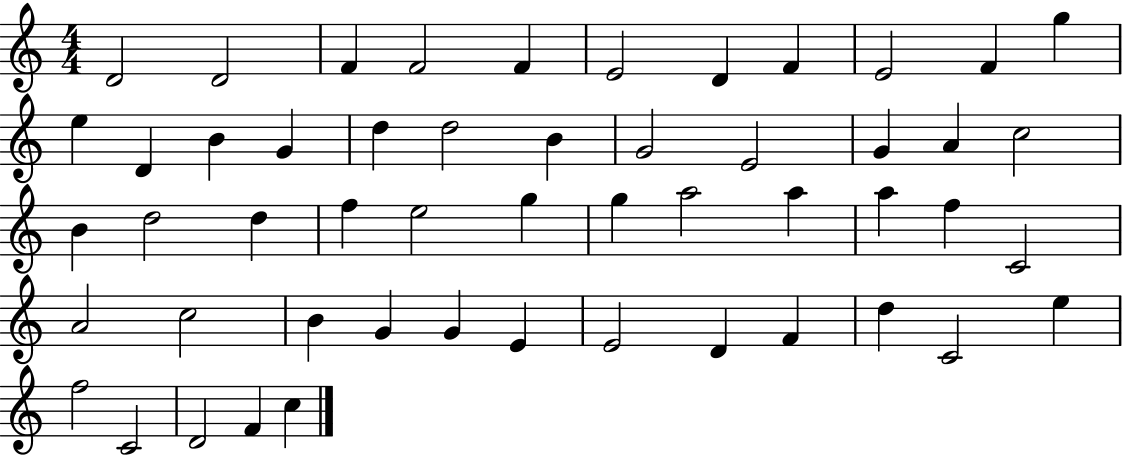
X:1
T:
M:4/4
L:1/8
K:C
D4 D4 | F2 F4 F2 | E4 D2 F2 | E4 F2 g2 |
e2 D2 B2 G2 | d2 d4 B2 | G4 E4 | G2 A2 c4 |
B2 d4 d2 | f2 e4 g2 | g2 a4 a2 | a2 f2 C4 |
A4 c4 | B2 G2 G2 E2 | E4 D2 F2 | d2 C4 e2 |
f4 C4 | D4 F2 c2 |]